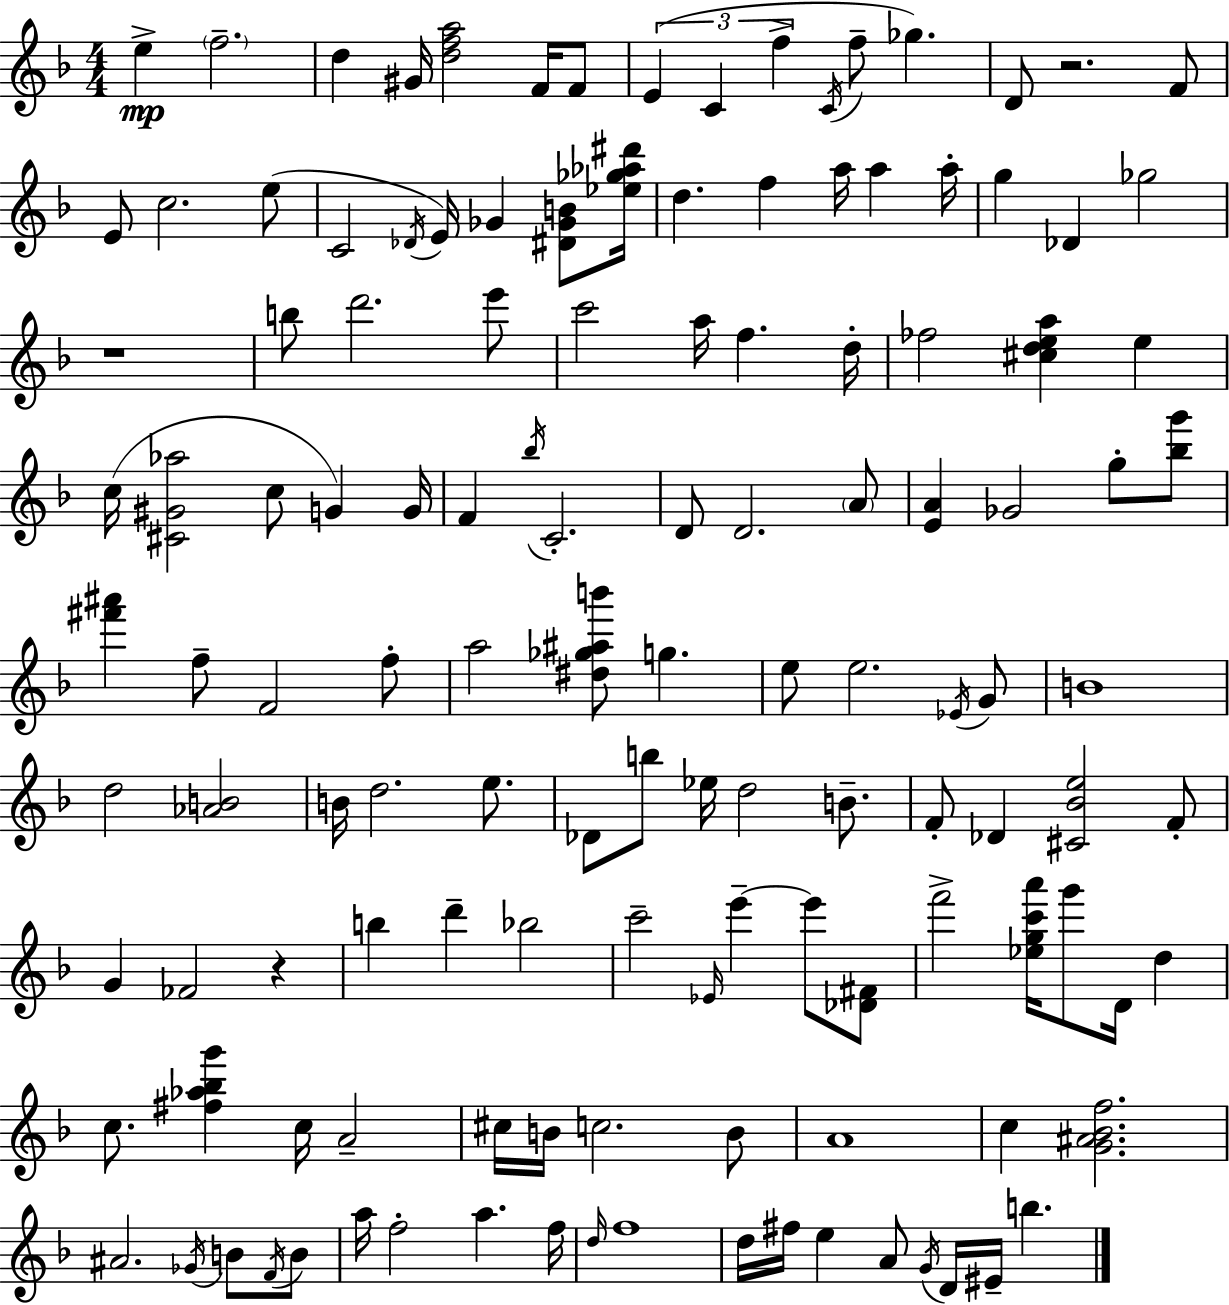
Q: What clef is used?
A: treble